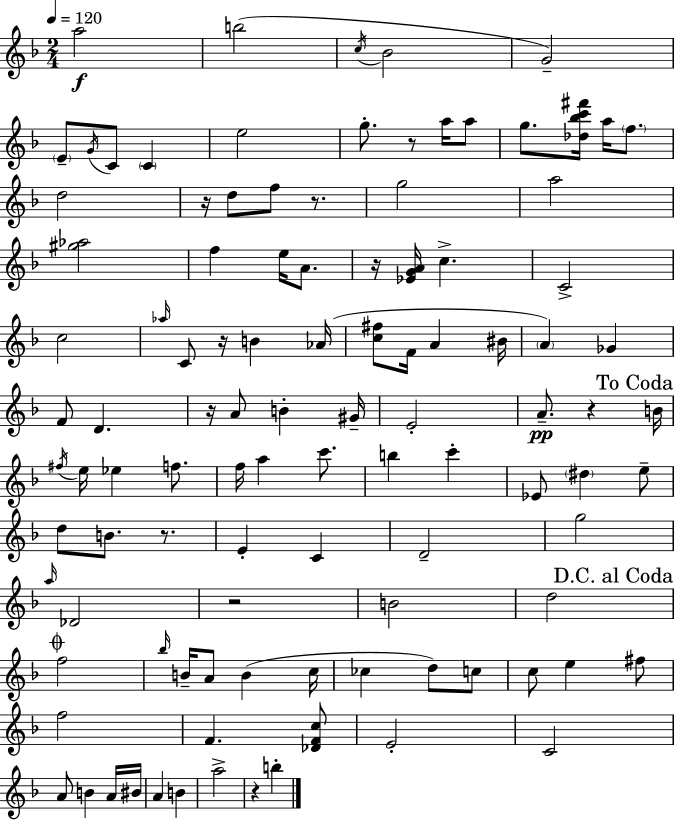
X:1
T:
M:2/4
L:1/8
Q:1/4=120
K:F
!f!a4 | (=b4 | {/c/2} B4 | !tenuto!G4) |
!tenuto!E {/G/2} C C2 | e4 | .g3/2 z a/2 a | g3/2 [_dbc'^f']/2 a/2 =f3/2 |
d4 | z/2 d f z3/2 | g4 | a4 |
[^g_a]4 | f2 e/2 A3/2 | z/2 [_EGA]/2 !accent!c3 | !accent!C4 |
c4 | {_a/2} C z/2 =B2 (_A/2 | [c^f] =F/2 A2 ^B/2 | A2) _G2 |
F D3 | z/2 A .=B2 !tenuto!^G/2 | .E4 | !pp!!tenuto!A3/2 z2 =B/2 "^To Coda"|
{/^f/2} e/2 _e2 =f3/2 | f/2 a2 c'3/2 | =b2 .c'2 | _E ^d2 !tenuto!=e |
d =B3/2 z3/2 | .E2 C2 | !tenuto!D4 | g4 |
{a/2} _D4 | z4 | =B4 | d4 "^D.C. al Coda"|
!coda!f4 | {b/2} !tenuto!=B/2 A (=B2 c/2 | _c2 d) =c | c e2 ^f |
f4 | F3 [_DFc] | .E4 | C4 |
A =B2 A/2 ^B/2 | A2 =B2 | !accent!a4 | z2 .=b2 |]